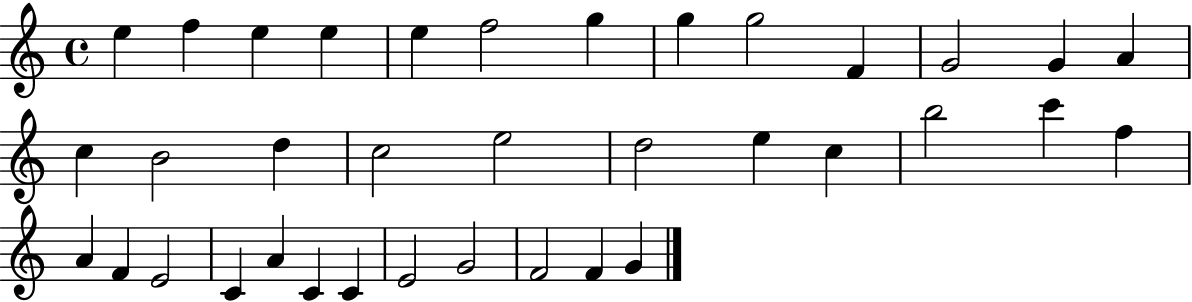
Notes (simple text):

E5/q F5/q E5/q E5/q E5/q F5/h G5/q G5/q G5/h F4/q G4/h G4/q A4/q C5/q B4/h D5/q C5/h E5/h D5/h E5/q C5/q B5/h C6/q F5/q A4/q F4/q E4/h C4/q A4/q C4/q C4/q E4/h G4/h F4/h F4/q G4/q